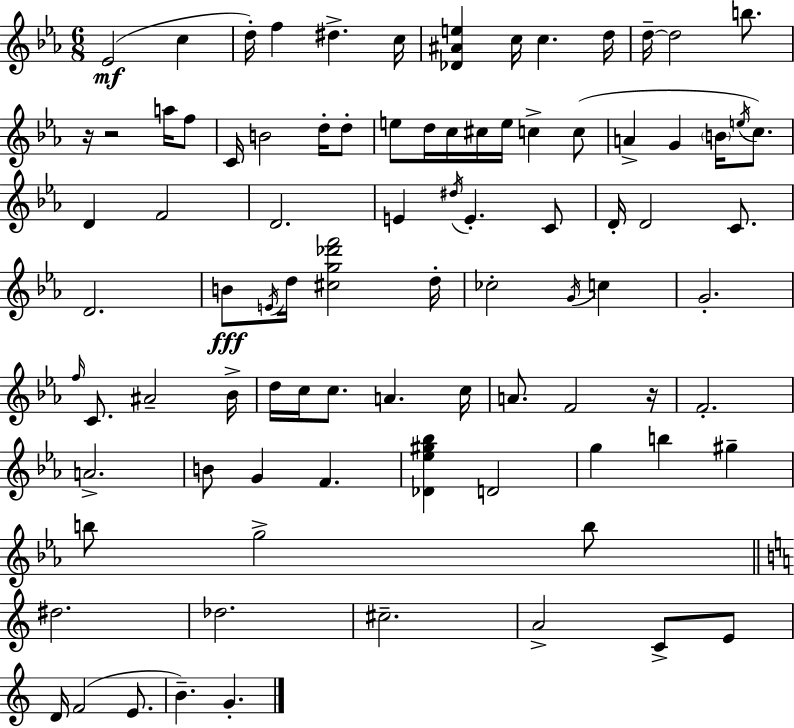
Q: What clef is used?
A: treble